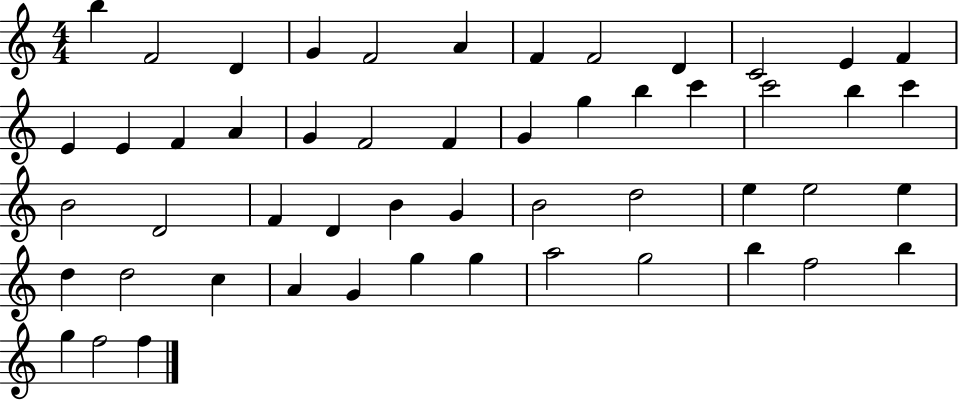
X:1
T:
M:4/4
L:1/8
K:C
b2 F4 D2 | G2 F4 A2 | F2 F4 D2 | C4 E2 F2 |
E2 E2 F2 A2 | G2 F4 F2 | G2 g2 b2 c'2 | c'4 b2 c'2 |
B4 D4 | F2 D2 B2 G2 | B4 d4 | e2 e4 e2 |
d2 d4 c2 | A2 G2 g2 g2 | a4 g4 | b2 f4 b2 |
g2 f4 f2 |]